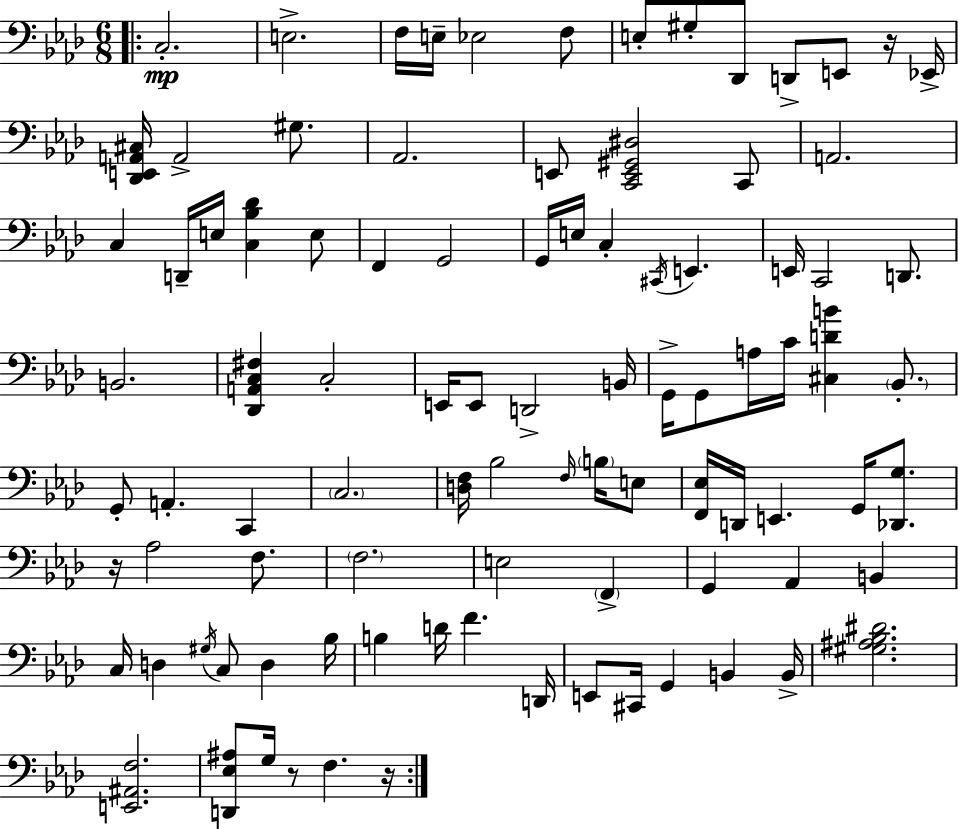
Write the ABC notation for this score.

X:1
T:
M:6/8
L:1/8
K:Fm clef=bass
|: !mp!.C,6 | !accent!=E,6 | F,/2 !tenuto!=E,/2 _E,4 F, | .=E, .^G, D,, !accent!=D,, =E,, z/2 !accent!_E,,/2 |
[D,,=E,,=A,,^C,]/2 !accent!=A,,4 ^G,3/2 | A,,6 | =E,, [C,,=E,,^G,,^D,]4 C,, | =A,,6 |
C,2 !tenuto!=D,,/2 =E,/2 [C,B,_D]2 =E, | F,,2 G,,4 | G,,/2 =E,/2 .C,2 {/^C,,/2} =E,,3 | =E,,/2 C,,4 =D,,3/2 |
=B,,6 | [D,,=A,,C,^F,]2 .C,4 | =E,,/2 =E,, !accent!=D,,4 =B,,/2 | !accent!G,,/2 G,, =A,/2 C/2 [^C,=D=B]2 ._B,,3/2 |
.G,, .=A,,3 C,,2 | C,6 | [=D,F,]/2 B,4 {F,/2} =B,/2 =E, | [F,,E,]/2 =D,,/2 =E,,3 G,,/2 [_D,,G,]3/2 |
z/2 A,4 F,3/2 | F,6 | =E,4 !accent!F,,2 | G,,2 A,,2 =B,,2 |
C,/2 =D,2 {/^G,/2} C, =D,2 B,/2 | =B,2 =D/2 F3 =D,,/2 | =E,, ^C,,/2 G,,2 =B,,2 !accent!=B,,/2 | [^G,^A,B,^D]6 |
[=E,,^A,,F,]6 | [=D,,E,^A,] G,/2 z F,3 z/2 :|